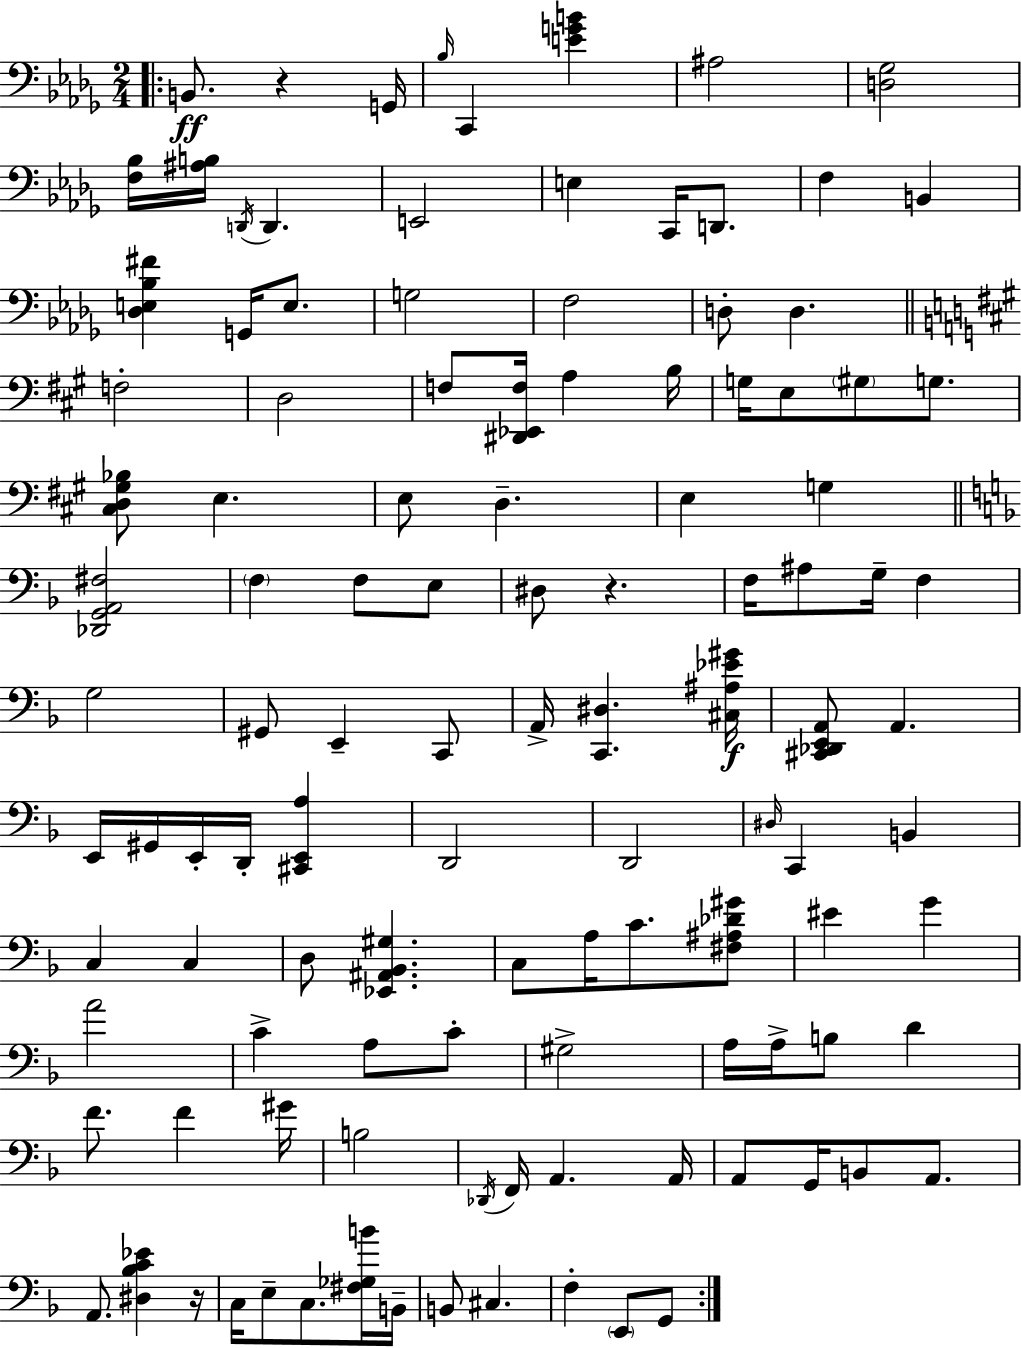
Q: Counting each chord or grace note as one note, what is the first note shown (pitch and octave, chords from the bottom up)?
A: B2